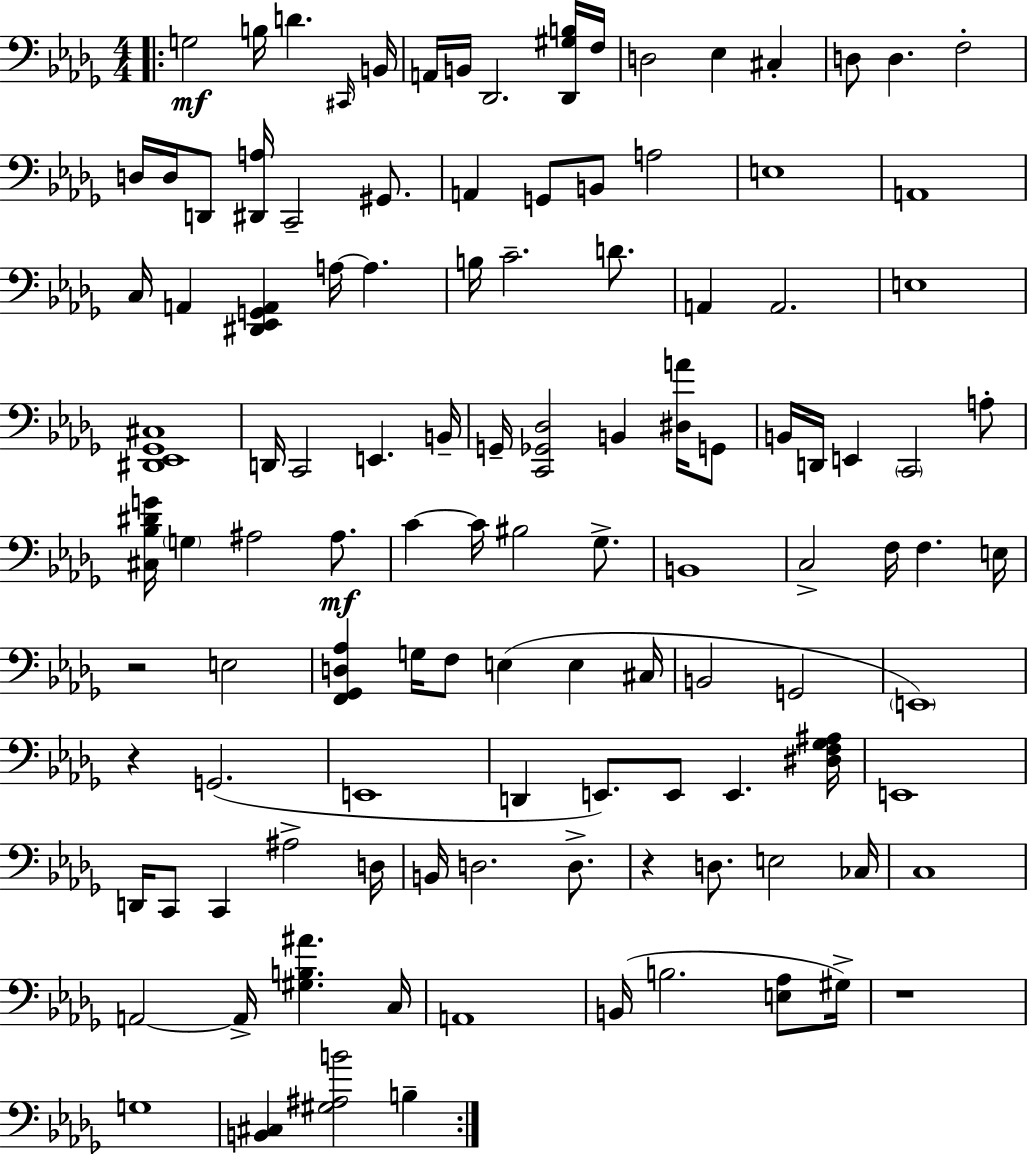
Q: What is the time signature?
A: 4/4